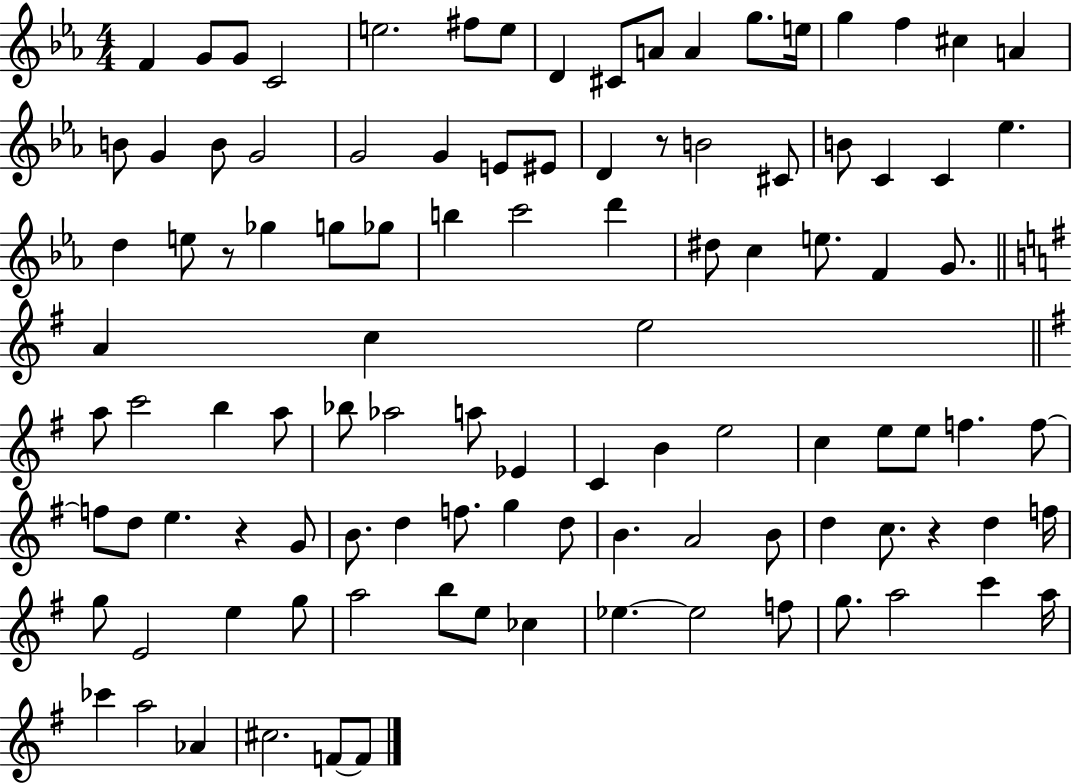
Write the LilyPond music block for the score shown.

{
  \clef treble
  \numericTimeSignature
  \time 4/4
  \key ees \major
  f'4 g'8 g'8 c'2 | e''2. fis''8 e''8 | d'4 cis'8 a'8 a'4 g''8. e''16 | g''4 f''4 cis''4 a'4 | \break b'8 g'4 b'8 g'2 | g'2 g'4 e'8 eis'8 | d'4 r8 b'2 cis'8 | b'8 c'4 c'4 ees''4. | \break d''4 e''8 r8 ges''4 g''8 ges''8 | b''4 c'''2 d'''4 | dis''8 c''4 e''8. f'4 g'8. | \bar "||" \break \key g \major a'4 c''4 e''2 | \bar "||" \break \key e \minor a''8 c'''2 b''4 a''8 | bes''8 aes''2 a''8 ees'4 | c'4 b'4 e''2 | c''4 e''8 e''8 f''4. f''8~ | \break f''8 d''8 e''4. r4 g'8 | b'8. d''4 f''8. g''4 d''8 | b'4. a'2 b'8 | d''4 c''8. r4 d''4 f''16 | \break g''8 e'2 e''4 g''8 | a''2 b''8 e''8 ces''4 | ees''4.~ ees''2 f''8 | g''8. a''2 c'''4 a''16 | \break ces'''4 a''2 aes'4 | cis''2. f'8~ f'8 | \bar "|."
}